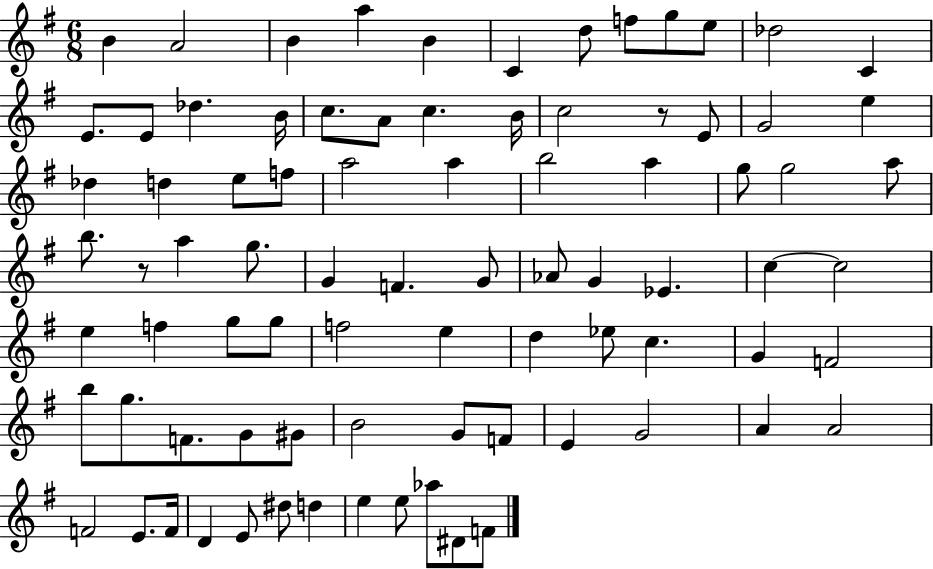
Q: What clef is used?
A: treble